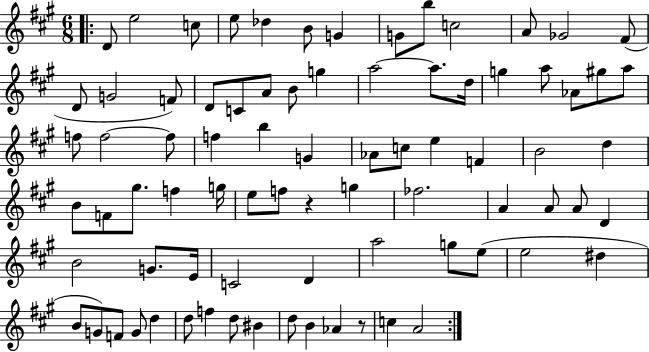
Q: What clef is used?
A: treble